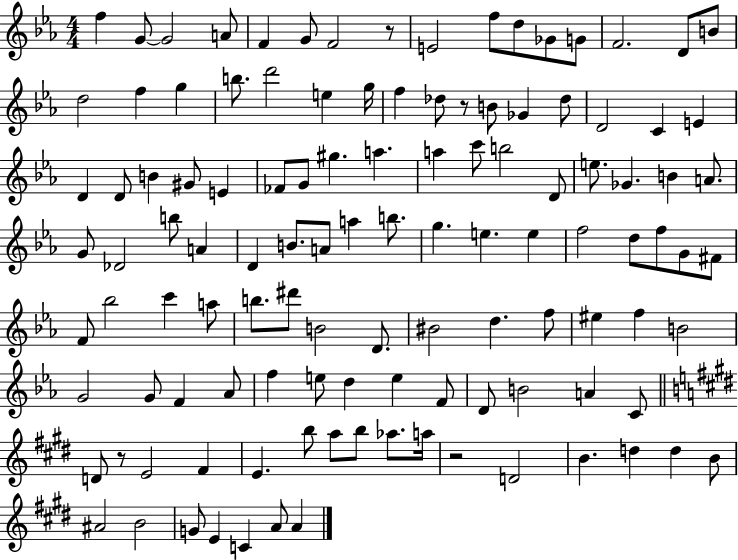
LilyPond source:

{
  \clef treble
  \numericTimeSignature
  \time 4/4
  \key ees \major
  f''4 g'8~ g'2 a'8 | f'4 g'8 f'2 r8 | e'2 f''8 d''8 ges'8 g'8 | f'2. d'8 b'8 | \break d''2 f''4 g''4 | b''8. d'''2 e''4 g''16 | f''4 des''8 r8 b'8 ges'4 des''8 | d'2 c'4 e'4 | \break d'4 d'8 b'4 gis'8 e'4 | fes'8 g'8 gis''4. a''4. | a''4 c'''8 b''2 d'8 | e''8. ges'4. b'4 a'8. | \break g'8 des'2 b''8 a'4 | d'4 b'8. a'8 a''4 b''8. | g''4. e''4. e''4 | f''2 d''8 f''8 g'8 fis'8 | \break f'8 bes''2 c'''4 a''8 | b''8. dis'''8 b'2 d'8. | bis'2 d''4. f''8 | eis''4 f''4 b'2 | \break g'2 g'8 f'4 aes'8 | f''4 e''8 d''4 e''4 f'8 | d'8 b'2 a'4 c'8 | \bar "||" \break \key e \major d'8 r8 e'2 fis'4 | e'4. b''8 a''8 b''8 aes''8. a''16 | r2 d'2 | b'4. d''4 d''4 b'8 | \break ais'2 b'2 | g'8 e'4 c'4 a'8 a'4 | \bar "|."
}